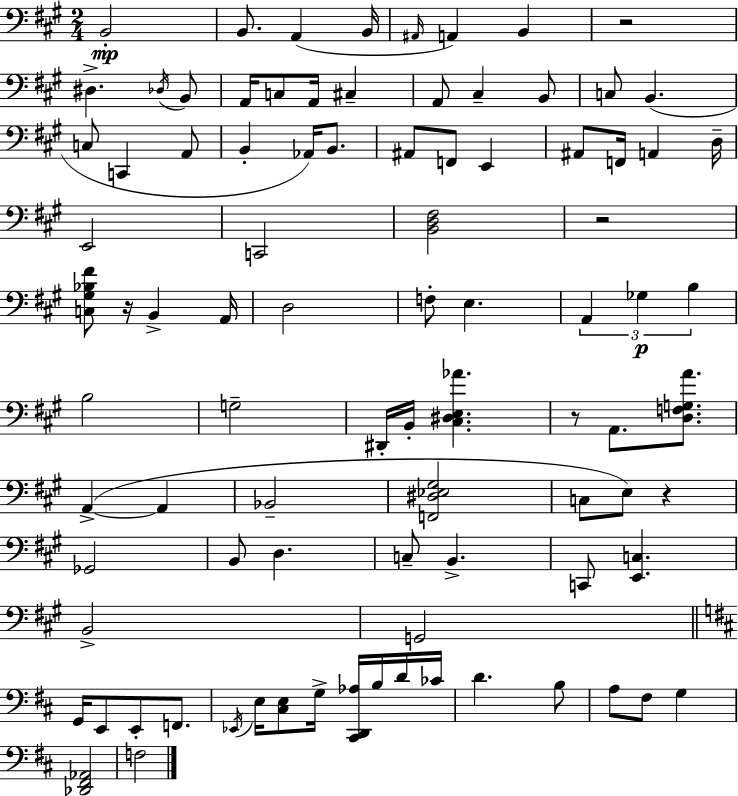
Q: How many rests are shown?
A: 5